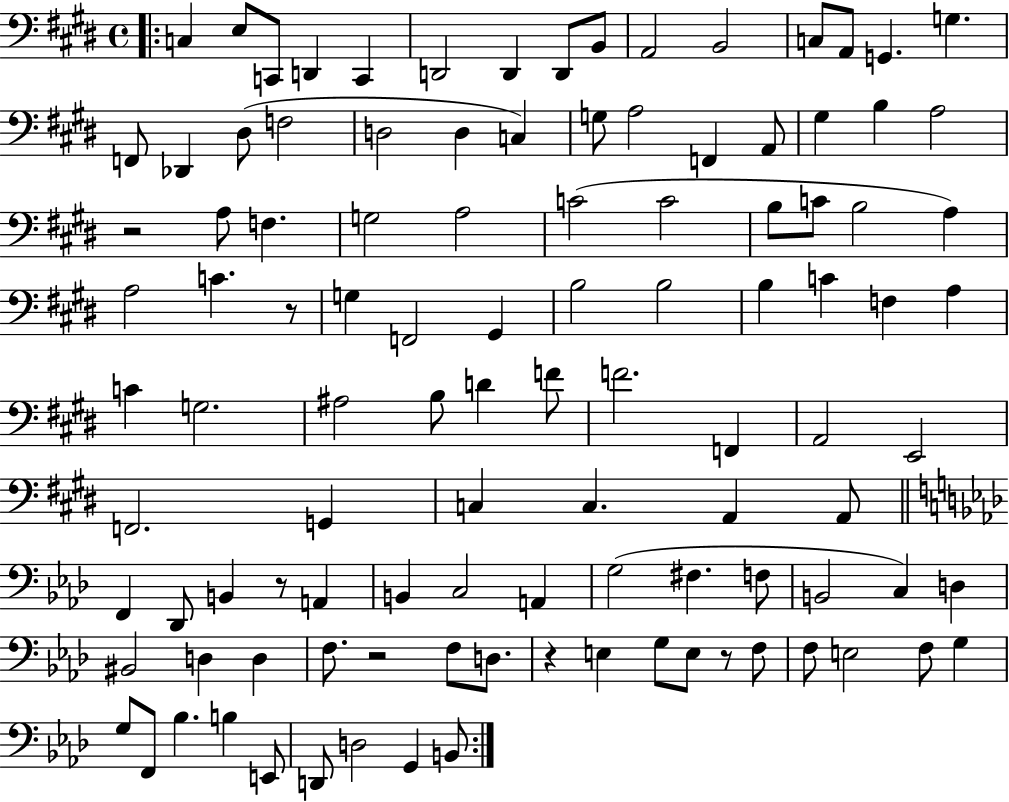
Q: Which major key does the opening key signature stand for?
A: E major